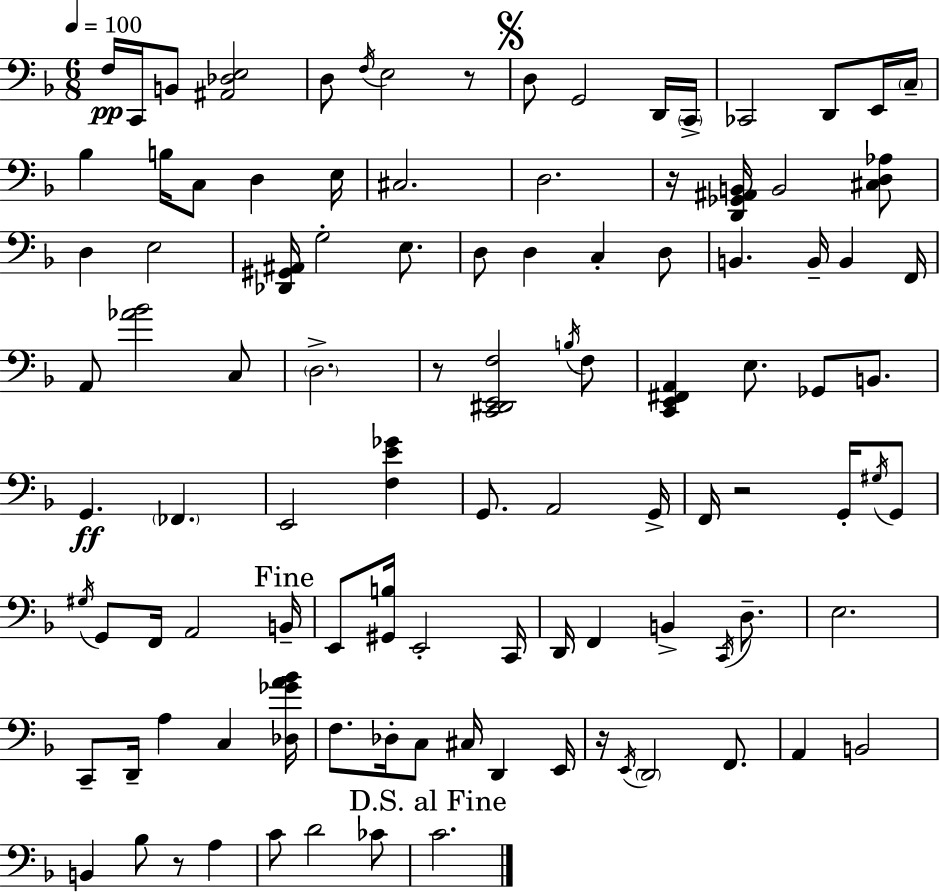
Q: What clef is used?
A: bass